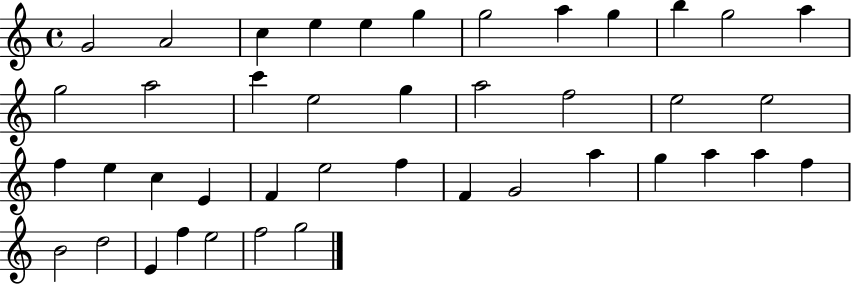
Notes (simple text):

G4/h A4/h C5/q E5/q E5/q G5/q G5/h A5/q G5/q B5/q G5/h A5/q G5/h A5/h C6/q E5/h G5/q A5/h F5/h E5/h E5/h F5/q E5/q C5/q E4/q F4/q E5/h F5/q F4/q G4/h A5/q G5/q A5/q A5/q F5/q B4/h D5/h E4/q F5/q E5/h F5/h G5/h